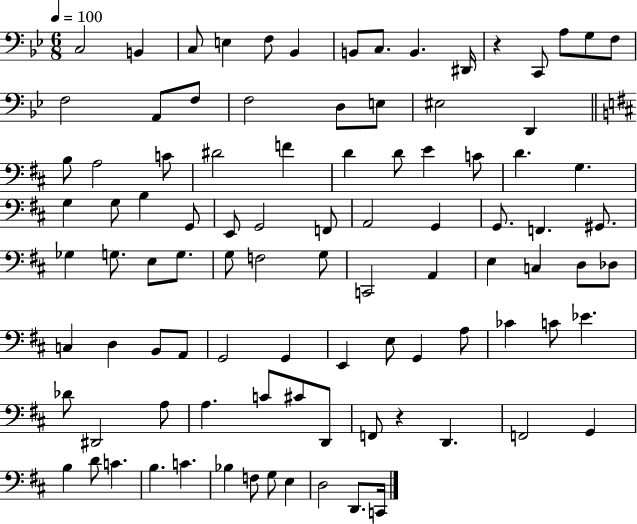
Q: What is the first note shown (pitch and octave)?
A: C3